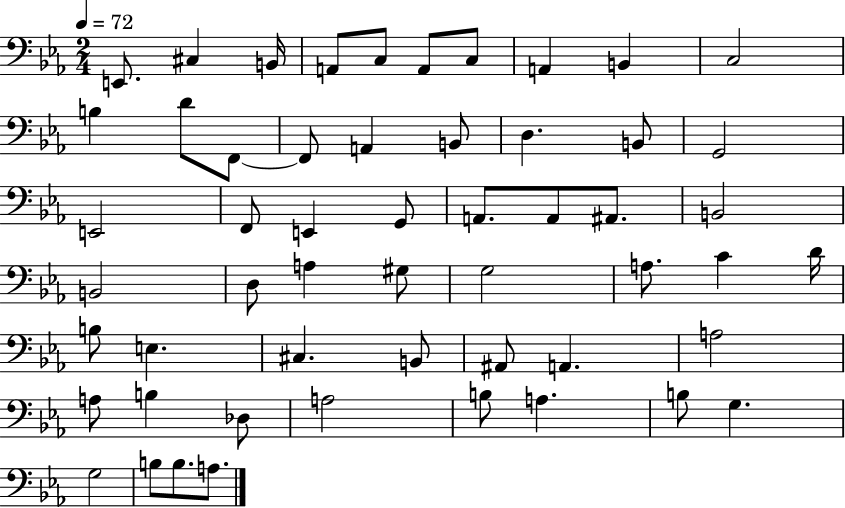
X:1
T:
M:2/4
L:1/8
Q:1/4=72
K:Eb clef=bass
=E,,3/2 ^C,2 =B,,/2 | =A,, C, =A,, C, | =A,,2 =B,,2 | C,4 |
=B,2 D F,,- | F,, =A,,2 =B,, | D,3 =B,, | G,,4 |
=E,,4 | F,, =E,,2 G,, | =A,,3/2 =A,, ^A,,3/2 | =B,,4 |
=B,,4 | D, =A,2 ^G, | G,4 | =A,3/2 C2 D/2 |
=B, =E,3 | ^C,3 =B,, | ^A,, =A,,3 | =A,4 |
=A, =B,2 _D, | =A,4 | =B, =A,3 | =B, G,3 |
G,4 | =B, =B,3/2 =A,3/2 |]